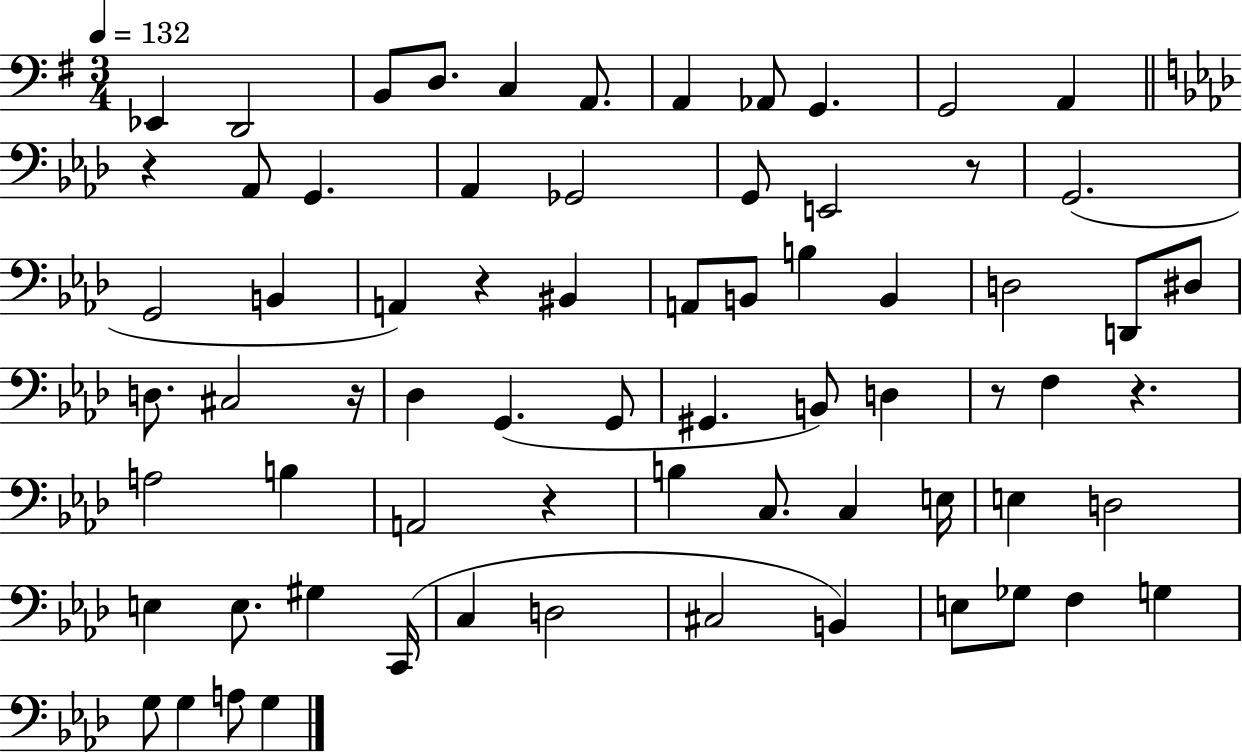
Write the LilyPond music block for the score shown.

{
  \clef bass
  \numericTimeSignature
  \time 3/4
  \key g \major
  \tempo 4 = 132
  ees,4 d,2 | b,8 d8. c4 a,8. | a,4 aes,8 g,4. | g,2 a,4 | \break \bar "||" \break \key f \minor r4 aes,8 g,4. | aes,4 ges,2 | g,8 e,2 r8 | g,2.( | \break g,2 b,4 | a,4) r4 bis,4 | a,8 b,8 b4 b,4 | d2 d,8 dis8 | \break d8. cis2 r16 | des4 g,4.( g,8 | gis,4. b,8) d4 | r8 f4 r4. | \break a2 b4 | a,2 r4 | b4 c8. c4 e16 | e4 d2 | \break e4 e8. gis4 c,16( | c4 d2 | cis2 b,4) | e8 ges8 f4 g4 | \break g8 g4 a8 g4 | \bar "|."
}